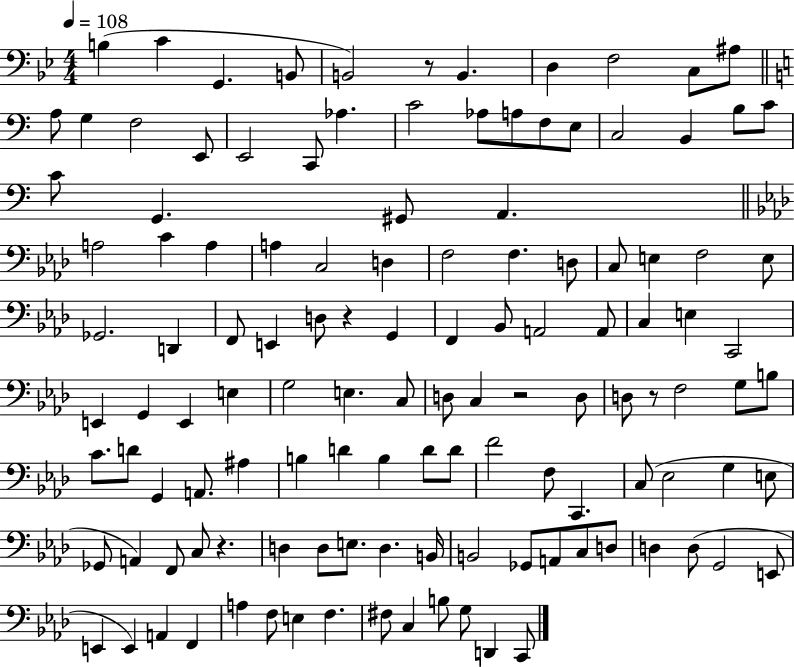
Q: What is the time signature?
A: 4/4